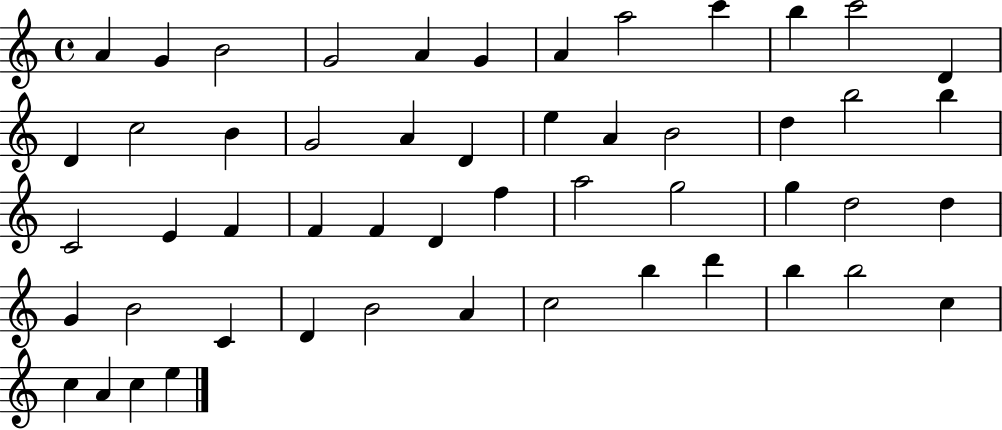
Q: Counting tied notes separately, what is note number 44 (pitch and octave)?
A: B5